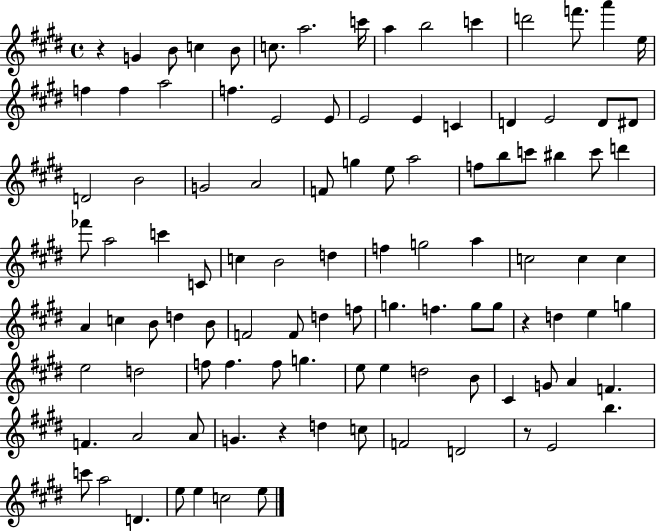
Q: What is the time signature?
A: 4/4